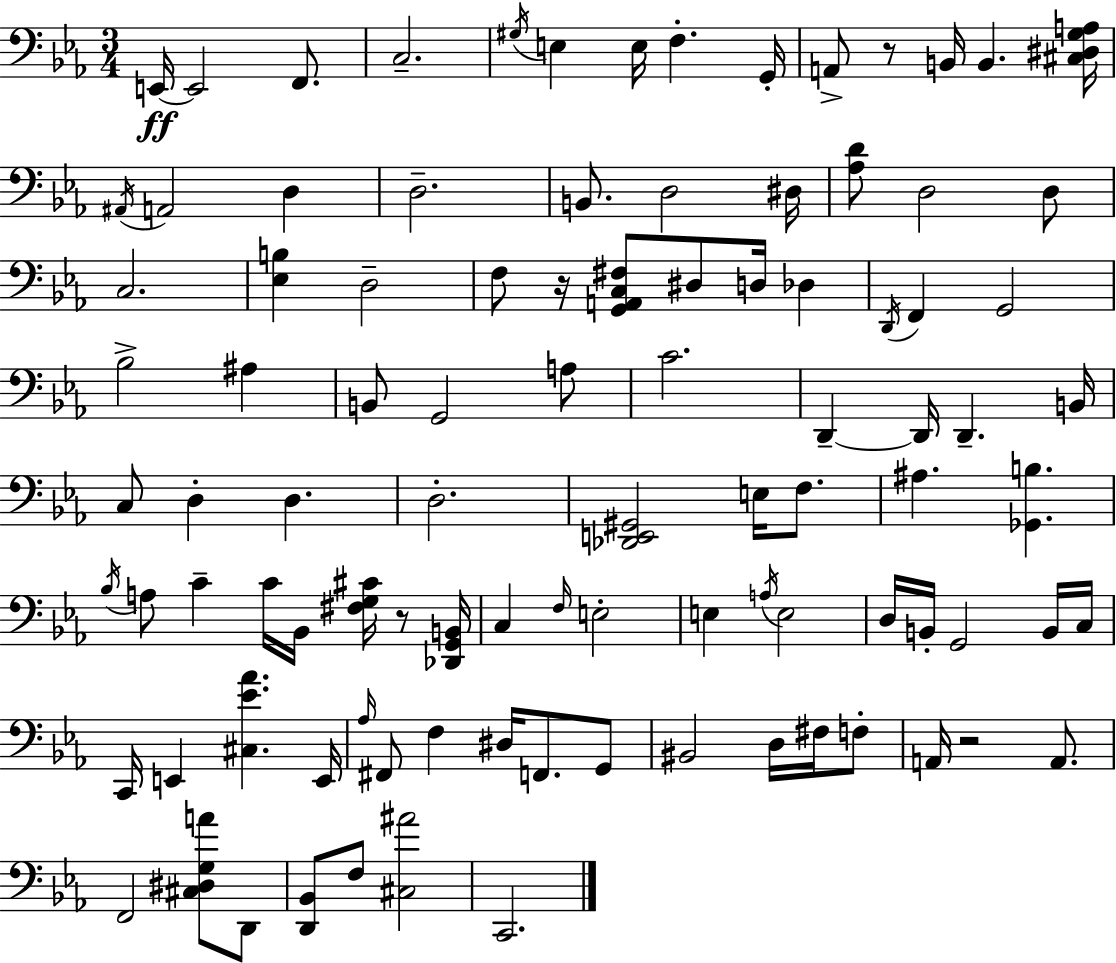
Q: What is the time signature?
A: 3/4